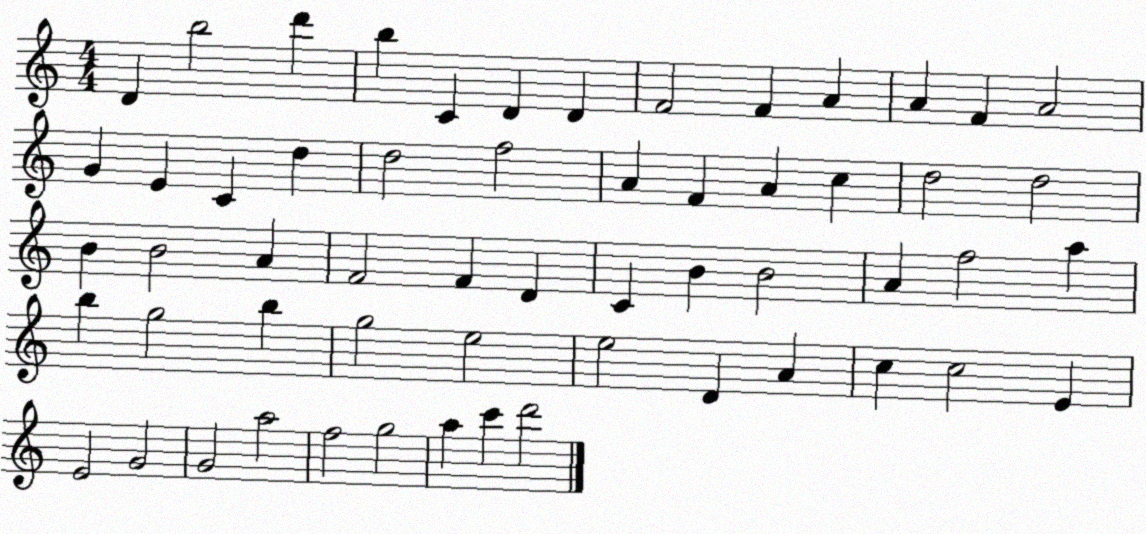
X:1
T:
M:4/4
L:1/8
K:C
D2 b4 d'2 | b2 C2 D2 D2 | F4 F2 A2 | A2 F2 A4 |
G2 E2 C2 d2 | d4 f4 | A2 F2 A2 c2 | d4 d4 |
B2 B4 A2 | F4 F2 D2 | C2 B2 B4 | A2 f4 a2 |
b2 g4 b2 | g4 e4 | e4 D2 A2 | c2 c4 E2 |
E4 G4 | G4 a4 | f4 g4 | a2 c'2 d'4 |]